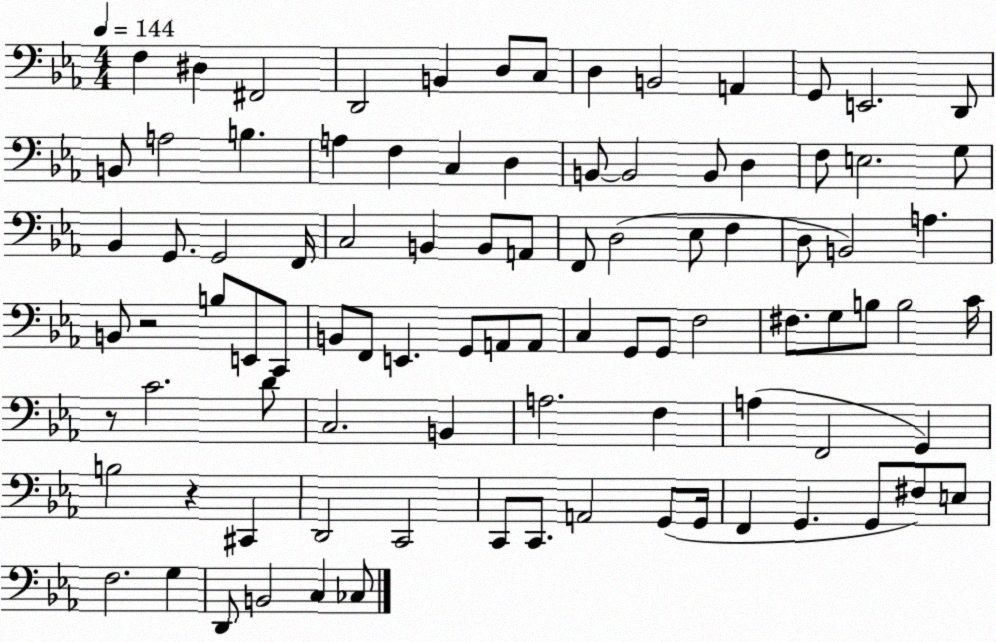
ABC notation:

X:1
T:
M:4/4
L:1/8
Q:1/4=144
K:Eb clef=bass
F,2 ^D,2 ^F,,4 | D,,4 =B,,2 D, C, | D,2 =B,,4 =A,,2 | G,, =E,,6 D,, |
=B,, =A,4 =B,3 | =A,2 F,2 C,2 D,2 | =B,,- =B,,4 =B,, D,2 | F, =E,6 G, |
B,,2 G,,3/2 G,,4 F,,/2 | C,4 =B,,2 =B,, =A,, | F,, (D,4 E, F,2 | D, =B,,4) =A,3 |
=B,, z4 =B, =E,, C,, | =B,, F,, =E,,3 G,, =A,, =A,, | C,2 G,, G,, F,4 | ^F,3/2 G, =B, =B,4 C/2 |
z C6 D | C,6 =B,,2 | =A,6 F,2 | (=A,2 F,,4 G,,2) |
=B,4 z2 ^C,,2 | D,,4 C,,4 | C,, C,,3/2 =A,,4 (G,, G,,/2 | F,,2 G,,3 G,, ^F,) =E, |
F,6 G,2 | D,, =B,,4 C,2 _C, |]